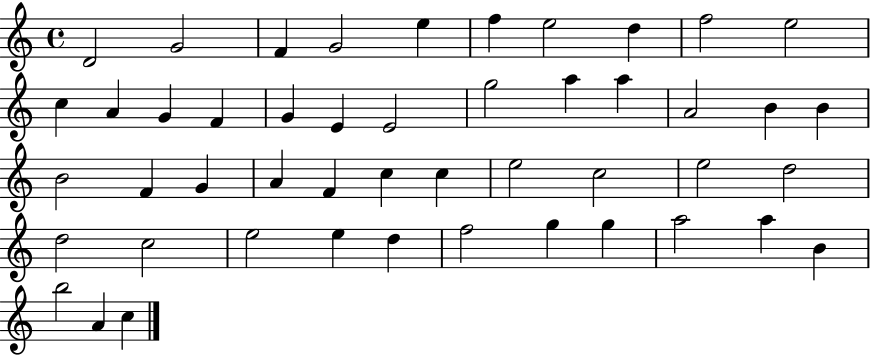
D4/h G4/h F4/q G4/h E5/q F5/q E5/h D5/q F5/h E5/h C5/q A4/q G4/q F4/q G4/q E4/q E4/h G5/h A5/q A5/q A4/h B4/q B4/q B4/h F4/q G4/q A4/q F4/q C5/q C5/q E5/h C5/h E5/h D5/h D5/h C5/h E5/h E5/q D5/q F5/h G5/q G5/q A5/h A5/q B4/q B5/h A4/q C5/q